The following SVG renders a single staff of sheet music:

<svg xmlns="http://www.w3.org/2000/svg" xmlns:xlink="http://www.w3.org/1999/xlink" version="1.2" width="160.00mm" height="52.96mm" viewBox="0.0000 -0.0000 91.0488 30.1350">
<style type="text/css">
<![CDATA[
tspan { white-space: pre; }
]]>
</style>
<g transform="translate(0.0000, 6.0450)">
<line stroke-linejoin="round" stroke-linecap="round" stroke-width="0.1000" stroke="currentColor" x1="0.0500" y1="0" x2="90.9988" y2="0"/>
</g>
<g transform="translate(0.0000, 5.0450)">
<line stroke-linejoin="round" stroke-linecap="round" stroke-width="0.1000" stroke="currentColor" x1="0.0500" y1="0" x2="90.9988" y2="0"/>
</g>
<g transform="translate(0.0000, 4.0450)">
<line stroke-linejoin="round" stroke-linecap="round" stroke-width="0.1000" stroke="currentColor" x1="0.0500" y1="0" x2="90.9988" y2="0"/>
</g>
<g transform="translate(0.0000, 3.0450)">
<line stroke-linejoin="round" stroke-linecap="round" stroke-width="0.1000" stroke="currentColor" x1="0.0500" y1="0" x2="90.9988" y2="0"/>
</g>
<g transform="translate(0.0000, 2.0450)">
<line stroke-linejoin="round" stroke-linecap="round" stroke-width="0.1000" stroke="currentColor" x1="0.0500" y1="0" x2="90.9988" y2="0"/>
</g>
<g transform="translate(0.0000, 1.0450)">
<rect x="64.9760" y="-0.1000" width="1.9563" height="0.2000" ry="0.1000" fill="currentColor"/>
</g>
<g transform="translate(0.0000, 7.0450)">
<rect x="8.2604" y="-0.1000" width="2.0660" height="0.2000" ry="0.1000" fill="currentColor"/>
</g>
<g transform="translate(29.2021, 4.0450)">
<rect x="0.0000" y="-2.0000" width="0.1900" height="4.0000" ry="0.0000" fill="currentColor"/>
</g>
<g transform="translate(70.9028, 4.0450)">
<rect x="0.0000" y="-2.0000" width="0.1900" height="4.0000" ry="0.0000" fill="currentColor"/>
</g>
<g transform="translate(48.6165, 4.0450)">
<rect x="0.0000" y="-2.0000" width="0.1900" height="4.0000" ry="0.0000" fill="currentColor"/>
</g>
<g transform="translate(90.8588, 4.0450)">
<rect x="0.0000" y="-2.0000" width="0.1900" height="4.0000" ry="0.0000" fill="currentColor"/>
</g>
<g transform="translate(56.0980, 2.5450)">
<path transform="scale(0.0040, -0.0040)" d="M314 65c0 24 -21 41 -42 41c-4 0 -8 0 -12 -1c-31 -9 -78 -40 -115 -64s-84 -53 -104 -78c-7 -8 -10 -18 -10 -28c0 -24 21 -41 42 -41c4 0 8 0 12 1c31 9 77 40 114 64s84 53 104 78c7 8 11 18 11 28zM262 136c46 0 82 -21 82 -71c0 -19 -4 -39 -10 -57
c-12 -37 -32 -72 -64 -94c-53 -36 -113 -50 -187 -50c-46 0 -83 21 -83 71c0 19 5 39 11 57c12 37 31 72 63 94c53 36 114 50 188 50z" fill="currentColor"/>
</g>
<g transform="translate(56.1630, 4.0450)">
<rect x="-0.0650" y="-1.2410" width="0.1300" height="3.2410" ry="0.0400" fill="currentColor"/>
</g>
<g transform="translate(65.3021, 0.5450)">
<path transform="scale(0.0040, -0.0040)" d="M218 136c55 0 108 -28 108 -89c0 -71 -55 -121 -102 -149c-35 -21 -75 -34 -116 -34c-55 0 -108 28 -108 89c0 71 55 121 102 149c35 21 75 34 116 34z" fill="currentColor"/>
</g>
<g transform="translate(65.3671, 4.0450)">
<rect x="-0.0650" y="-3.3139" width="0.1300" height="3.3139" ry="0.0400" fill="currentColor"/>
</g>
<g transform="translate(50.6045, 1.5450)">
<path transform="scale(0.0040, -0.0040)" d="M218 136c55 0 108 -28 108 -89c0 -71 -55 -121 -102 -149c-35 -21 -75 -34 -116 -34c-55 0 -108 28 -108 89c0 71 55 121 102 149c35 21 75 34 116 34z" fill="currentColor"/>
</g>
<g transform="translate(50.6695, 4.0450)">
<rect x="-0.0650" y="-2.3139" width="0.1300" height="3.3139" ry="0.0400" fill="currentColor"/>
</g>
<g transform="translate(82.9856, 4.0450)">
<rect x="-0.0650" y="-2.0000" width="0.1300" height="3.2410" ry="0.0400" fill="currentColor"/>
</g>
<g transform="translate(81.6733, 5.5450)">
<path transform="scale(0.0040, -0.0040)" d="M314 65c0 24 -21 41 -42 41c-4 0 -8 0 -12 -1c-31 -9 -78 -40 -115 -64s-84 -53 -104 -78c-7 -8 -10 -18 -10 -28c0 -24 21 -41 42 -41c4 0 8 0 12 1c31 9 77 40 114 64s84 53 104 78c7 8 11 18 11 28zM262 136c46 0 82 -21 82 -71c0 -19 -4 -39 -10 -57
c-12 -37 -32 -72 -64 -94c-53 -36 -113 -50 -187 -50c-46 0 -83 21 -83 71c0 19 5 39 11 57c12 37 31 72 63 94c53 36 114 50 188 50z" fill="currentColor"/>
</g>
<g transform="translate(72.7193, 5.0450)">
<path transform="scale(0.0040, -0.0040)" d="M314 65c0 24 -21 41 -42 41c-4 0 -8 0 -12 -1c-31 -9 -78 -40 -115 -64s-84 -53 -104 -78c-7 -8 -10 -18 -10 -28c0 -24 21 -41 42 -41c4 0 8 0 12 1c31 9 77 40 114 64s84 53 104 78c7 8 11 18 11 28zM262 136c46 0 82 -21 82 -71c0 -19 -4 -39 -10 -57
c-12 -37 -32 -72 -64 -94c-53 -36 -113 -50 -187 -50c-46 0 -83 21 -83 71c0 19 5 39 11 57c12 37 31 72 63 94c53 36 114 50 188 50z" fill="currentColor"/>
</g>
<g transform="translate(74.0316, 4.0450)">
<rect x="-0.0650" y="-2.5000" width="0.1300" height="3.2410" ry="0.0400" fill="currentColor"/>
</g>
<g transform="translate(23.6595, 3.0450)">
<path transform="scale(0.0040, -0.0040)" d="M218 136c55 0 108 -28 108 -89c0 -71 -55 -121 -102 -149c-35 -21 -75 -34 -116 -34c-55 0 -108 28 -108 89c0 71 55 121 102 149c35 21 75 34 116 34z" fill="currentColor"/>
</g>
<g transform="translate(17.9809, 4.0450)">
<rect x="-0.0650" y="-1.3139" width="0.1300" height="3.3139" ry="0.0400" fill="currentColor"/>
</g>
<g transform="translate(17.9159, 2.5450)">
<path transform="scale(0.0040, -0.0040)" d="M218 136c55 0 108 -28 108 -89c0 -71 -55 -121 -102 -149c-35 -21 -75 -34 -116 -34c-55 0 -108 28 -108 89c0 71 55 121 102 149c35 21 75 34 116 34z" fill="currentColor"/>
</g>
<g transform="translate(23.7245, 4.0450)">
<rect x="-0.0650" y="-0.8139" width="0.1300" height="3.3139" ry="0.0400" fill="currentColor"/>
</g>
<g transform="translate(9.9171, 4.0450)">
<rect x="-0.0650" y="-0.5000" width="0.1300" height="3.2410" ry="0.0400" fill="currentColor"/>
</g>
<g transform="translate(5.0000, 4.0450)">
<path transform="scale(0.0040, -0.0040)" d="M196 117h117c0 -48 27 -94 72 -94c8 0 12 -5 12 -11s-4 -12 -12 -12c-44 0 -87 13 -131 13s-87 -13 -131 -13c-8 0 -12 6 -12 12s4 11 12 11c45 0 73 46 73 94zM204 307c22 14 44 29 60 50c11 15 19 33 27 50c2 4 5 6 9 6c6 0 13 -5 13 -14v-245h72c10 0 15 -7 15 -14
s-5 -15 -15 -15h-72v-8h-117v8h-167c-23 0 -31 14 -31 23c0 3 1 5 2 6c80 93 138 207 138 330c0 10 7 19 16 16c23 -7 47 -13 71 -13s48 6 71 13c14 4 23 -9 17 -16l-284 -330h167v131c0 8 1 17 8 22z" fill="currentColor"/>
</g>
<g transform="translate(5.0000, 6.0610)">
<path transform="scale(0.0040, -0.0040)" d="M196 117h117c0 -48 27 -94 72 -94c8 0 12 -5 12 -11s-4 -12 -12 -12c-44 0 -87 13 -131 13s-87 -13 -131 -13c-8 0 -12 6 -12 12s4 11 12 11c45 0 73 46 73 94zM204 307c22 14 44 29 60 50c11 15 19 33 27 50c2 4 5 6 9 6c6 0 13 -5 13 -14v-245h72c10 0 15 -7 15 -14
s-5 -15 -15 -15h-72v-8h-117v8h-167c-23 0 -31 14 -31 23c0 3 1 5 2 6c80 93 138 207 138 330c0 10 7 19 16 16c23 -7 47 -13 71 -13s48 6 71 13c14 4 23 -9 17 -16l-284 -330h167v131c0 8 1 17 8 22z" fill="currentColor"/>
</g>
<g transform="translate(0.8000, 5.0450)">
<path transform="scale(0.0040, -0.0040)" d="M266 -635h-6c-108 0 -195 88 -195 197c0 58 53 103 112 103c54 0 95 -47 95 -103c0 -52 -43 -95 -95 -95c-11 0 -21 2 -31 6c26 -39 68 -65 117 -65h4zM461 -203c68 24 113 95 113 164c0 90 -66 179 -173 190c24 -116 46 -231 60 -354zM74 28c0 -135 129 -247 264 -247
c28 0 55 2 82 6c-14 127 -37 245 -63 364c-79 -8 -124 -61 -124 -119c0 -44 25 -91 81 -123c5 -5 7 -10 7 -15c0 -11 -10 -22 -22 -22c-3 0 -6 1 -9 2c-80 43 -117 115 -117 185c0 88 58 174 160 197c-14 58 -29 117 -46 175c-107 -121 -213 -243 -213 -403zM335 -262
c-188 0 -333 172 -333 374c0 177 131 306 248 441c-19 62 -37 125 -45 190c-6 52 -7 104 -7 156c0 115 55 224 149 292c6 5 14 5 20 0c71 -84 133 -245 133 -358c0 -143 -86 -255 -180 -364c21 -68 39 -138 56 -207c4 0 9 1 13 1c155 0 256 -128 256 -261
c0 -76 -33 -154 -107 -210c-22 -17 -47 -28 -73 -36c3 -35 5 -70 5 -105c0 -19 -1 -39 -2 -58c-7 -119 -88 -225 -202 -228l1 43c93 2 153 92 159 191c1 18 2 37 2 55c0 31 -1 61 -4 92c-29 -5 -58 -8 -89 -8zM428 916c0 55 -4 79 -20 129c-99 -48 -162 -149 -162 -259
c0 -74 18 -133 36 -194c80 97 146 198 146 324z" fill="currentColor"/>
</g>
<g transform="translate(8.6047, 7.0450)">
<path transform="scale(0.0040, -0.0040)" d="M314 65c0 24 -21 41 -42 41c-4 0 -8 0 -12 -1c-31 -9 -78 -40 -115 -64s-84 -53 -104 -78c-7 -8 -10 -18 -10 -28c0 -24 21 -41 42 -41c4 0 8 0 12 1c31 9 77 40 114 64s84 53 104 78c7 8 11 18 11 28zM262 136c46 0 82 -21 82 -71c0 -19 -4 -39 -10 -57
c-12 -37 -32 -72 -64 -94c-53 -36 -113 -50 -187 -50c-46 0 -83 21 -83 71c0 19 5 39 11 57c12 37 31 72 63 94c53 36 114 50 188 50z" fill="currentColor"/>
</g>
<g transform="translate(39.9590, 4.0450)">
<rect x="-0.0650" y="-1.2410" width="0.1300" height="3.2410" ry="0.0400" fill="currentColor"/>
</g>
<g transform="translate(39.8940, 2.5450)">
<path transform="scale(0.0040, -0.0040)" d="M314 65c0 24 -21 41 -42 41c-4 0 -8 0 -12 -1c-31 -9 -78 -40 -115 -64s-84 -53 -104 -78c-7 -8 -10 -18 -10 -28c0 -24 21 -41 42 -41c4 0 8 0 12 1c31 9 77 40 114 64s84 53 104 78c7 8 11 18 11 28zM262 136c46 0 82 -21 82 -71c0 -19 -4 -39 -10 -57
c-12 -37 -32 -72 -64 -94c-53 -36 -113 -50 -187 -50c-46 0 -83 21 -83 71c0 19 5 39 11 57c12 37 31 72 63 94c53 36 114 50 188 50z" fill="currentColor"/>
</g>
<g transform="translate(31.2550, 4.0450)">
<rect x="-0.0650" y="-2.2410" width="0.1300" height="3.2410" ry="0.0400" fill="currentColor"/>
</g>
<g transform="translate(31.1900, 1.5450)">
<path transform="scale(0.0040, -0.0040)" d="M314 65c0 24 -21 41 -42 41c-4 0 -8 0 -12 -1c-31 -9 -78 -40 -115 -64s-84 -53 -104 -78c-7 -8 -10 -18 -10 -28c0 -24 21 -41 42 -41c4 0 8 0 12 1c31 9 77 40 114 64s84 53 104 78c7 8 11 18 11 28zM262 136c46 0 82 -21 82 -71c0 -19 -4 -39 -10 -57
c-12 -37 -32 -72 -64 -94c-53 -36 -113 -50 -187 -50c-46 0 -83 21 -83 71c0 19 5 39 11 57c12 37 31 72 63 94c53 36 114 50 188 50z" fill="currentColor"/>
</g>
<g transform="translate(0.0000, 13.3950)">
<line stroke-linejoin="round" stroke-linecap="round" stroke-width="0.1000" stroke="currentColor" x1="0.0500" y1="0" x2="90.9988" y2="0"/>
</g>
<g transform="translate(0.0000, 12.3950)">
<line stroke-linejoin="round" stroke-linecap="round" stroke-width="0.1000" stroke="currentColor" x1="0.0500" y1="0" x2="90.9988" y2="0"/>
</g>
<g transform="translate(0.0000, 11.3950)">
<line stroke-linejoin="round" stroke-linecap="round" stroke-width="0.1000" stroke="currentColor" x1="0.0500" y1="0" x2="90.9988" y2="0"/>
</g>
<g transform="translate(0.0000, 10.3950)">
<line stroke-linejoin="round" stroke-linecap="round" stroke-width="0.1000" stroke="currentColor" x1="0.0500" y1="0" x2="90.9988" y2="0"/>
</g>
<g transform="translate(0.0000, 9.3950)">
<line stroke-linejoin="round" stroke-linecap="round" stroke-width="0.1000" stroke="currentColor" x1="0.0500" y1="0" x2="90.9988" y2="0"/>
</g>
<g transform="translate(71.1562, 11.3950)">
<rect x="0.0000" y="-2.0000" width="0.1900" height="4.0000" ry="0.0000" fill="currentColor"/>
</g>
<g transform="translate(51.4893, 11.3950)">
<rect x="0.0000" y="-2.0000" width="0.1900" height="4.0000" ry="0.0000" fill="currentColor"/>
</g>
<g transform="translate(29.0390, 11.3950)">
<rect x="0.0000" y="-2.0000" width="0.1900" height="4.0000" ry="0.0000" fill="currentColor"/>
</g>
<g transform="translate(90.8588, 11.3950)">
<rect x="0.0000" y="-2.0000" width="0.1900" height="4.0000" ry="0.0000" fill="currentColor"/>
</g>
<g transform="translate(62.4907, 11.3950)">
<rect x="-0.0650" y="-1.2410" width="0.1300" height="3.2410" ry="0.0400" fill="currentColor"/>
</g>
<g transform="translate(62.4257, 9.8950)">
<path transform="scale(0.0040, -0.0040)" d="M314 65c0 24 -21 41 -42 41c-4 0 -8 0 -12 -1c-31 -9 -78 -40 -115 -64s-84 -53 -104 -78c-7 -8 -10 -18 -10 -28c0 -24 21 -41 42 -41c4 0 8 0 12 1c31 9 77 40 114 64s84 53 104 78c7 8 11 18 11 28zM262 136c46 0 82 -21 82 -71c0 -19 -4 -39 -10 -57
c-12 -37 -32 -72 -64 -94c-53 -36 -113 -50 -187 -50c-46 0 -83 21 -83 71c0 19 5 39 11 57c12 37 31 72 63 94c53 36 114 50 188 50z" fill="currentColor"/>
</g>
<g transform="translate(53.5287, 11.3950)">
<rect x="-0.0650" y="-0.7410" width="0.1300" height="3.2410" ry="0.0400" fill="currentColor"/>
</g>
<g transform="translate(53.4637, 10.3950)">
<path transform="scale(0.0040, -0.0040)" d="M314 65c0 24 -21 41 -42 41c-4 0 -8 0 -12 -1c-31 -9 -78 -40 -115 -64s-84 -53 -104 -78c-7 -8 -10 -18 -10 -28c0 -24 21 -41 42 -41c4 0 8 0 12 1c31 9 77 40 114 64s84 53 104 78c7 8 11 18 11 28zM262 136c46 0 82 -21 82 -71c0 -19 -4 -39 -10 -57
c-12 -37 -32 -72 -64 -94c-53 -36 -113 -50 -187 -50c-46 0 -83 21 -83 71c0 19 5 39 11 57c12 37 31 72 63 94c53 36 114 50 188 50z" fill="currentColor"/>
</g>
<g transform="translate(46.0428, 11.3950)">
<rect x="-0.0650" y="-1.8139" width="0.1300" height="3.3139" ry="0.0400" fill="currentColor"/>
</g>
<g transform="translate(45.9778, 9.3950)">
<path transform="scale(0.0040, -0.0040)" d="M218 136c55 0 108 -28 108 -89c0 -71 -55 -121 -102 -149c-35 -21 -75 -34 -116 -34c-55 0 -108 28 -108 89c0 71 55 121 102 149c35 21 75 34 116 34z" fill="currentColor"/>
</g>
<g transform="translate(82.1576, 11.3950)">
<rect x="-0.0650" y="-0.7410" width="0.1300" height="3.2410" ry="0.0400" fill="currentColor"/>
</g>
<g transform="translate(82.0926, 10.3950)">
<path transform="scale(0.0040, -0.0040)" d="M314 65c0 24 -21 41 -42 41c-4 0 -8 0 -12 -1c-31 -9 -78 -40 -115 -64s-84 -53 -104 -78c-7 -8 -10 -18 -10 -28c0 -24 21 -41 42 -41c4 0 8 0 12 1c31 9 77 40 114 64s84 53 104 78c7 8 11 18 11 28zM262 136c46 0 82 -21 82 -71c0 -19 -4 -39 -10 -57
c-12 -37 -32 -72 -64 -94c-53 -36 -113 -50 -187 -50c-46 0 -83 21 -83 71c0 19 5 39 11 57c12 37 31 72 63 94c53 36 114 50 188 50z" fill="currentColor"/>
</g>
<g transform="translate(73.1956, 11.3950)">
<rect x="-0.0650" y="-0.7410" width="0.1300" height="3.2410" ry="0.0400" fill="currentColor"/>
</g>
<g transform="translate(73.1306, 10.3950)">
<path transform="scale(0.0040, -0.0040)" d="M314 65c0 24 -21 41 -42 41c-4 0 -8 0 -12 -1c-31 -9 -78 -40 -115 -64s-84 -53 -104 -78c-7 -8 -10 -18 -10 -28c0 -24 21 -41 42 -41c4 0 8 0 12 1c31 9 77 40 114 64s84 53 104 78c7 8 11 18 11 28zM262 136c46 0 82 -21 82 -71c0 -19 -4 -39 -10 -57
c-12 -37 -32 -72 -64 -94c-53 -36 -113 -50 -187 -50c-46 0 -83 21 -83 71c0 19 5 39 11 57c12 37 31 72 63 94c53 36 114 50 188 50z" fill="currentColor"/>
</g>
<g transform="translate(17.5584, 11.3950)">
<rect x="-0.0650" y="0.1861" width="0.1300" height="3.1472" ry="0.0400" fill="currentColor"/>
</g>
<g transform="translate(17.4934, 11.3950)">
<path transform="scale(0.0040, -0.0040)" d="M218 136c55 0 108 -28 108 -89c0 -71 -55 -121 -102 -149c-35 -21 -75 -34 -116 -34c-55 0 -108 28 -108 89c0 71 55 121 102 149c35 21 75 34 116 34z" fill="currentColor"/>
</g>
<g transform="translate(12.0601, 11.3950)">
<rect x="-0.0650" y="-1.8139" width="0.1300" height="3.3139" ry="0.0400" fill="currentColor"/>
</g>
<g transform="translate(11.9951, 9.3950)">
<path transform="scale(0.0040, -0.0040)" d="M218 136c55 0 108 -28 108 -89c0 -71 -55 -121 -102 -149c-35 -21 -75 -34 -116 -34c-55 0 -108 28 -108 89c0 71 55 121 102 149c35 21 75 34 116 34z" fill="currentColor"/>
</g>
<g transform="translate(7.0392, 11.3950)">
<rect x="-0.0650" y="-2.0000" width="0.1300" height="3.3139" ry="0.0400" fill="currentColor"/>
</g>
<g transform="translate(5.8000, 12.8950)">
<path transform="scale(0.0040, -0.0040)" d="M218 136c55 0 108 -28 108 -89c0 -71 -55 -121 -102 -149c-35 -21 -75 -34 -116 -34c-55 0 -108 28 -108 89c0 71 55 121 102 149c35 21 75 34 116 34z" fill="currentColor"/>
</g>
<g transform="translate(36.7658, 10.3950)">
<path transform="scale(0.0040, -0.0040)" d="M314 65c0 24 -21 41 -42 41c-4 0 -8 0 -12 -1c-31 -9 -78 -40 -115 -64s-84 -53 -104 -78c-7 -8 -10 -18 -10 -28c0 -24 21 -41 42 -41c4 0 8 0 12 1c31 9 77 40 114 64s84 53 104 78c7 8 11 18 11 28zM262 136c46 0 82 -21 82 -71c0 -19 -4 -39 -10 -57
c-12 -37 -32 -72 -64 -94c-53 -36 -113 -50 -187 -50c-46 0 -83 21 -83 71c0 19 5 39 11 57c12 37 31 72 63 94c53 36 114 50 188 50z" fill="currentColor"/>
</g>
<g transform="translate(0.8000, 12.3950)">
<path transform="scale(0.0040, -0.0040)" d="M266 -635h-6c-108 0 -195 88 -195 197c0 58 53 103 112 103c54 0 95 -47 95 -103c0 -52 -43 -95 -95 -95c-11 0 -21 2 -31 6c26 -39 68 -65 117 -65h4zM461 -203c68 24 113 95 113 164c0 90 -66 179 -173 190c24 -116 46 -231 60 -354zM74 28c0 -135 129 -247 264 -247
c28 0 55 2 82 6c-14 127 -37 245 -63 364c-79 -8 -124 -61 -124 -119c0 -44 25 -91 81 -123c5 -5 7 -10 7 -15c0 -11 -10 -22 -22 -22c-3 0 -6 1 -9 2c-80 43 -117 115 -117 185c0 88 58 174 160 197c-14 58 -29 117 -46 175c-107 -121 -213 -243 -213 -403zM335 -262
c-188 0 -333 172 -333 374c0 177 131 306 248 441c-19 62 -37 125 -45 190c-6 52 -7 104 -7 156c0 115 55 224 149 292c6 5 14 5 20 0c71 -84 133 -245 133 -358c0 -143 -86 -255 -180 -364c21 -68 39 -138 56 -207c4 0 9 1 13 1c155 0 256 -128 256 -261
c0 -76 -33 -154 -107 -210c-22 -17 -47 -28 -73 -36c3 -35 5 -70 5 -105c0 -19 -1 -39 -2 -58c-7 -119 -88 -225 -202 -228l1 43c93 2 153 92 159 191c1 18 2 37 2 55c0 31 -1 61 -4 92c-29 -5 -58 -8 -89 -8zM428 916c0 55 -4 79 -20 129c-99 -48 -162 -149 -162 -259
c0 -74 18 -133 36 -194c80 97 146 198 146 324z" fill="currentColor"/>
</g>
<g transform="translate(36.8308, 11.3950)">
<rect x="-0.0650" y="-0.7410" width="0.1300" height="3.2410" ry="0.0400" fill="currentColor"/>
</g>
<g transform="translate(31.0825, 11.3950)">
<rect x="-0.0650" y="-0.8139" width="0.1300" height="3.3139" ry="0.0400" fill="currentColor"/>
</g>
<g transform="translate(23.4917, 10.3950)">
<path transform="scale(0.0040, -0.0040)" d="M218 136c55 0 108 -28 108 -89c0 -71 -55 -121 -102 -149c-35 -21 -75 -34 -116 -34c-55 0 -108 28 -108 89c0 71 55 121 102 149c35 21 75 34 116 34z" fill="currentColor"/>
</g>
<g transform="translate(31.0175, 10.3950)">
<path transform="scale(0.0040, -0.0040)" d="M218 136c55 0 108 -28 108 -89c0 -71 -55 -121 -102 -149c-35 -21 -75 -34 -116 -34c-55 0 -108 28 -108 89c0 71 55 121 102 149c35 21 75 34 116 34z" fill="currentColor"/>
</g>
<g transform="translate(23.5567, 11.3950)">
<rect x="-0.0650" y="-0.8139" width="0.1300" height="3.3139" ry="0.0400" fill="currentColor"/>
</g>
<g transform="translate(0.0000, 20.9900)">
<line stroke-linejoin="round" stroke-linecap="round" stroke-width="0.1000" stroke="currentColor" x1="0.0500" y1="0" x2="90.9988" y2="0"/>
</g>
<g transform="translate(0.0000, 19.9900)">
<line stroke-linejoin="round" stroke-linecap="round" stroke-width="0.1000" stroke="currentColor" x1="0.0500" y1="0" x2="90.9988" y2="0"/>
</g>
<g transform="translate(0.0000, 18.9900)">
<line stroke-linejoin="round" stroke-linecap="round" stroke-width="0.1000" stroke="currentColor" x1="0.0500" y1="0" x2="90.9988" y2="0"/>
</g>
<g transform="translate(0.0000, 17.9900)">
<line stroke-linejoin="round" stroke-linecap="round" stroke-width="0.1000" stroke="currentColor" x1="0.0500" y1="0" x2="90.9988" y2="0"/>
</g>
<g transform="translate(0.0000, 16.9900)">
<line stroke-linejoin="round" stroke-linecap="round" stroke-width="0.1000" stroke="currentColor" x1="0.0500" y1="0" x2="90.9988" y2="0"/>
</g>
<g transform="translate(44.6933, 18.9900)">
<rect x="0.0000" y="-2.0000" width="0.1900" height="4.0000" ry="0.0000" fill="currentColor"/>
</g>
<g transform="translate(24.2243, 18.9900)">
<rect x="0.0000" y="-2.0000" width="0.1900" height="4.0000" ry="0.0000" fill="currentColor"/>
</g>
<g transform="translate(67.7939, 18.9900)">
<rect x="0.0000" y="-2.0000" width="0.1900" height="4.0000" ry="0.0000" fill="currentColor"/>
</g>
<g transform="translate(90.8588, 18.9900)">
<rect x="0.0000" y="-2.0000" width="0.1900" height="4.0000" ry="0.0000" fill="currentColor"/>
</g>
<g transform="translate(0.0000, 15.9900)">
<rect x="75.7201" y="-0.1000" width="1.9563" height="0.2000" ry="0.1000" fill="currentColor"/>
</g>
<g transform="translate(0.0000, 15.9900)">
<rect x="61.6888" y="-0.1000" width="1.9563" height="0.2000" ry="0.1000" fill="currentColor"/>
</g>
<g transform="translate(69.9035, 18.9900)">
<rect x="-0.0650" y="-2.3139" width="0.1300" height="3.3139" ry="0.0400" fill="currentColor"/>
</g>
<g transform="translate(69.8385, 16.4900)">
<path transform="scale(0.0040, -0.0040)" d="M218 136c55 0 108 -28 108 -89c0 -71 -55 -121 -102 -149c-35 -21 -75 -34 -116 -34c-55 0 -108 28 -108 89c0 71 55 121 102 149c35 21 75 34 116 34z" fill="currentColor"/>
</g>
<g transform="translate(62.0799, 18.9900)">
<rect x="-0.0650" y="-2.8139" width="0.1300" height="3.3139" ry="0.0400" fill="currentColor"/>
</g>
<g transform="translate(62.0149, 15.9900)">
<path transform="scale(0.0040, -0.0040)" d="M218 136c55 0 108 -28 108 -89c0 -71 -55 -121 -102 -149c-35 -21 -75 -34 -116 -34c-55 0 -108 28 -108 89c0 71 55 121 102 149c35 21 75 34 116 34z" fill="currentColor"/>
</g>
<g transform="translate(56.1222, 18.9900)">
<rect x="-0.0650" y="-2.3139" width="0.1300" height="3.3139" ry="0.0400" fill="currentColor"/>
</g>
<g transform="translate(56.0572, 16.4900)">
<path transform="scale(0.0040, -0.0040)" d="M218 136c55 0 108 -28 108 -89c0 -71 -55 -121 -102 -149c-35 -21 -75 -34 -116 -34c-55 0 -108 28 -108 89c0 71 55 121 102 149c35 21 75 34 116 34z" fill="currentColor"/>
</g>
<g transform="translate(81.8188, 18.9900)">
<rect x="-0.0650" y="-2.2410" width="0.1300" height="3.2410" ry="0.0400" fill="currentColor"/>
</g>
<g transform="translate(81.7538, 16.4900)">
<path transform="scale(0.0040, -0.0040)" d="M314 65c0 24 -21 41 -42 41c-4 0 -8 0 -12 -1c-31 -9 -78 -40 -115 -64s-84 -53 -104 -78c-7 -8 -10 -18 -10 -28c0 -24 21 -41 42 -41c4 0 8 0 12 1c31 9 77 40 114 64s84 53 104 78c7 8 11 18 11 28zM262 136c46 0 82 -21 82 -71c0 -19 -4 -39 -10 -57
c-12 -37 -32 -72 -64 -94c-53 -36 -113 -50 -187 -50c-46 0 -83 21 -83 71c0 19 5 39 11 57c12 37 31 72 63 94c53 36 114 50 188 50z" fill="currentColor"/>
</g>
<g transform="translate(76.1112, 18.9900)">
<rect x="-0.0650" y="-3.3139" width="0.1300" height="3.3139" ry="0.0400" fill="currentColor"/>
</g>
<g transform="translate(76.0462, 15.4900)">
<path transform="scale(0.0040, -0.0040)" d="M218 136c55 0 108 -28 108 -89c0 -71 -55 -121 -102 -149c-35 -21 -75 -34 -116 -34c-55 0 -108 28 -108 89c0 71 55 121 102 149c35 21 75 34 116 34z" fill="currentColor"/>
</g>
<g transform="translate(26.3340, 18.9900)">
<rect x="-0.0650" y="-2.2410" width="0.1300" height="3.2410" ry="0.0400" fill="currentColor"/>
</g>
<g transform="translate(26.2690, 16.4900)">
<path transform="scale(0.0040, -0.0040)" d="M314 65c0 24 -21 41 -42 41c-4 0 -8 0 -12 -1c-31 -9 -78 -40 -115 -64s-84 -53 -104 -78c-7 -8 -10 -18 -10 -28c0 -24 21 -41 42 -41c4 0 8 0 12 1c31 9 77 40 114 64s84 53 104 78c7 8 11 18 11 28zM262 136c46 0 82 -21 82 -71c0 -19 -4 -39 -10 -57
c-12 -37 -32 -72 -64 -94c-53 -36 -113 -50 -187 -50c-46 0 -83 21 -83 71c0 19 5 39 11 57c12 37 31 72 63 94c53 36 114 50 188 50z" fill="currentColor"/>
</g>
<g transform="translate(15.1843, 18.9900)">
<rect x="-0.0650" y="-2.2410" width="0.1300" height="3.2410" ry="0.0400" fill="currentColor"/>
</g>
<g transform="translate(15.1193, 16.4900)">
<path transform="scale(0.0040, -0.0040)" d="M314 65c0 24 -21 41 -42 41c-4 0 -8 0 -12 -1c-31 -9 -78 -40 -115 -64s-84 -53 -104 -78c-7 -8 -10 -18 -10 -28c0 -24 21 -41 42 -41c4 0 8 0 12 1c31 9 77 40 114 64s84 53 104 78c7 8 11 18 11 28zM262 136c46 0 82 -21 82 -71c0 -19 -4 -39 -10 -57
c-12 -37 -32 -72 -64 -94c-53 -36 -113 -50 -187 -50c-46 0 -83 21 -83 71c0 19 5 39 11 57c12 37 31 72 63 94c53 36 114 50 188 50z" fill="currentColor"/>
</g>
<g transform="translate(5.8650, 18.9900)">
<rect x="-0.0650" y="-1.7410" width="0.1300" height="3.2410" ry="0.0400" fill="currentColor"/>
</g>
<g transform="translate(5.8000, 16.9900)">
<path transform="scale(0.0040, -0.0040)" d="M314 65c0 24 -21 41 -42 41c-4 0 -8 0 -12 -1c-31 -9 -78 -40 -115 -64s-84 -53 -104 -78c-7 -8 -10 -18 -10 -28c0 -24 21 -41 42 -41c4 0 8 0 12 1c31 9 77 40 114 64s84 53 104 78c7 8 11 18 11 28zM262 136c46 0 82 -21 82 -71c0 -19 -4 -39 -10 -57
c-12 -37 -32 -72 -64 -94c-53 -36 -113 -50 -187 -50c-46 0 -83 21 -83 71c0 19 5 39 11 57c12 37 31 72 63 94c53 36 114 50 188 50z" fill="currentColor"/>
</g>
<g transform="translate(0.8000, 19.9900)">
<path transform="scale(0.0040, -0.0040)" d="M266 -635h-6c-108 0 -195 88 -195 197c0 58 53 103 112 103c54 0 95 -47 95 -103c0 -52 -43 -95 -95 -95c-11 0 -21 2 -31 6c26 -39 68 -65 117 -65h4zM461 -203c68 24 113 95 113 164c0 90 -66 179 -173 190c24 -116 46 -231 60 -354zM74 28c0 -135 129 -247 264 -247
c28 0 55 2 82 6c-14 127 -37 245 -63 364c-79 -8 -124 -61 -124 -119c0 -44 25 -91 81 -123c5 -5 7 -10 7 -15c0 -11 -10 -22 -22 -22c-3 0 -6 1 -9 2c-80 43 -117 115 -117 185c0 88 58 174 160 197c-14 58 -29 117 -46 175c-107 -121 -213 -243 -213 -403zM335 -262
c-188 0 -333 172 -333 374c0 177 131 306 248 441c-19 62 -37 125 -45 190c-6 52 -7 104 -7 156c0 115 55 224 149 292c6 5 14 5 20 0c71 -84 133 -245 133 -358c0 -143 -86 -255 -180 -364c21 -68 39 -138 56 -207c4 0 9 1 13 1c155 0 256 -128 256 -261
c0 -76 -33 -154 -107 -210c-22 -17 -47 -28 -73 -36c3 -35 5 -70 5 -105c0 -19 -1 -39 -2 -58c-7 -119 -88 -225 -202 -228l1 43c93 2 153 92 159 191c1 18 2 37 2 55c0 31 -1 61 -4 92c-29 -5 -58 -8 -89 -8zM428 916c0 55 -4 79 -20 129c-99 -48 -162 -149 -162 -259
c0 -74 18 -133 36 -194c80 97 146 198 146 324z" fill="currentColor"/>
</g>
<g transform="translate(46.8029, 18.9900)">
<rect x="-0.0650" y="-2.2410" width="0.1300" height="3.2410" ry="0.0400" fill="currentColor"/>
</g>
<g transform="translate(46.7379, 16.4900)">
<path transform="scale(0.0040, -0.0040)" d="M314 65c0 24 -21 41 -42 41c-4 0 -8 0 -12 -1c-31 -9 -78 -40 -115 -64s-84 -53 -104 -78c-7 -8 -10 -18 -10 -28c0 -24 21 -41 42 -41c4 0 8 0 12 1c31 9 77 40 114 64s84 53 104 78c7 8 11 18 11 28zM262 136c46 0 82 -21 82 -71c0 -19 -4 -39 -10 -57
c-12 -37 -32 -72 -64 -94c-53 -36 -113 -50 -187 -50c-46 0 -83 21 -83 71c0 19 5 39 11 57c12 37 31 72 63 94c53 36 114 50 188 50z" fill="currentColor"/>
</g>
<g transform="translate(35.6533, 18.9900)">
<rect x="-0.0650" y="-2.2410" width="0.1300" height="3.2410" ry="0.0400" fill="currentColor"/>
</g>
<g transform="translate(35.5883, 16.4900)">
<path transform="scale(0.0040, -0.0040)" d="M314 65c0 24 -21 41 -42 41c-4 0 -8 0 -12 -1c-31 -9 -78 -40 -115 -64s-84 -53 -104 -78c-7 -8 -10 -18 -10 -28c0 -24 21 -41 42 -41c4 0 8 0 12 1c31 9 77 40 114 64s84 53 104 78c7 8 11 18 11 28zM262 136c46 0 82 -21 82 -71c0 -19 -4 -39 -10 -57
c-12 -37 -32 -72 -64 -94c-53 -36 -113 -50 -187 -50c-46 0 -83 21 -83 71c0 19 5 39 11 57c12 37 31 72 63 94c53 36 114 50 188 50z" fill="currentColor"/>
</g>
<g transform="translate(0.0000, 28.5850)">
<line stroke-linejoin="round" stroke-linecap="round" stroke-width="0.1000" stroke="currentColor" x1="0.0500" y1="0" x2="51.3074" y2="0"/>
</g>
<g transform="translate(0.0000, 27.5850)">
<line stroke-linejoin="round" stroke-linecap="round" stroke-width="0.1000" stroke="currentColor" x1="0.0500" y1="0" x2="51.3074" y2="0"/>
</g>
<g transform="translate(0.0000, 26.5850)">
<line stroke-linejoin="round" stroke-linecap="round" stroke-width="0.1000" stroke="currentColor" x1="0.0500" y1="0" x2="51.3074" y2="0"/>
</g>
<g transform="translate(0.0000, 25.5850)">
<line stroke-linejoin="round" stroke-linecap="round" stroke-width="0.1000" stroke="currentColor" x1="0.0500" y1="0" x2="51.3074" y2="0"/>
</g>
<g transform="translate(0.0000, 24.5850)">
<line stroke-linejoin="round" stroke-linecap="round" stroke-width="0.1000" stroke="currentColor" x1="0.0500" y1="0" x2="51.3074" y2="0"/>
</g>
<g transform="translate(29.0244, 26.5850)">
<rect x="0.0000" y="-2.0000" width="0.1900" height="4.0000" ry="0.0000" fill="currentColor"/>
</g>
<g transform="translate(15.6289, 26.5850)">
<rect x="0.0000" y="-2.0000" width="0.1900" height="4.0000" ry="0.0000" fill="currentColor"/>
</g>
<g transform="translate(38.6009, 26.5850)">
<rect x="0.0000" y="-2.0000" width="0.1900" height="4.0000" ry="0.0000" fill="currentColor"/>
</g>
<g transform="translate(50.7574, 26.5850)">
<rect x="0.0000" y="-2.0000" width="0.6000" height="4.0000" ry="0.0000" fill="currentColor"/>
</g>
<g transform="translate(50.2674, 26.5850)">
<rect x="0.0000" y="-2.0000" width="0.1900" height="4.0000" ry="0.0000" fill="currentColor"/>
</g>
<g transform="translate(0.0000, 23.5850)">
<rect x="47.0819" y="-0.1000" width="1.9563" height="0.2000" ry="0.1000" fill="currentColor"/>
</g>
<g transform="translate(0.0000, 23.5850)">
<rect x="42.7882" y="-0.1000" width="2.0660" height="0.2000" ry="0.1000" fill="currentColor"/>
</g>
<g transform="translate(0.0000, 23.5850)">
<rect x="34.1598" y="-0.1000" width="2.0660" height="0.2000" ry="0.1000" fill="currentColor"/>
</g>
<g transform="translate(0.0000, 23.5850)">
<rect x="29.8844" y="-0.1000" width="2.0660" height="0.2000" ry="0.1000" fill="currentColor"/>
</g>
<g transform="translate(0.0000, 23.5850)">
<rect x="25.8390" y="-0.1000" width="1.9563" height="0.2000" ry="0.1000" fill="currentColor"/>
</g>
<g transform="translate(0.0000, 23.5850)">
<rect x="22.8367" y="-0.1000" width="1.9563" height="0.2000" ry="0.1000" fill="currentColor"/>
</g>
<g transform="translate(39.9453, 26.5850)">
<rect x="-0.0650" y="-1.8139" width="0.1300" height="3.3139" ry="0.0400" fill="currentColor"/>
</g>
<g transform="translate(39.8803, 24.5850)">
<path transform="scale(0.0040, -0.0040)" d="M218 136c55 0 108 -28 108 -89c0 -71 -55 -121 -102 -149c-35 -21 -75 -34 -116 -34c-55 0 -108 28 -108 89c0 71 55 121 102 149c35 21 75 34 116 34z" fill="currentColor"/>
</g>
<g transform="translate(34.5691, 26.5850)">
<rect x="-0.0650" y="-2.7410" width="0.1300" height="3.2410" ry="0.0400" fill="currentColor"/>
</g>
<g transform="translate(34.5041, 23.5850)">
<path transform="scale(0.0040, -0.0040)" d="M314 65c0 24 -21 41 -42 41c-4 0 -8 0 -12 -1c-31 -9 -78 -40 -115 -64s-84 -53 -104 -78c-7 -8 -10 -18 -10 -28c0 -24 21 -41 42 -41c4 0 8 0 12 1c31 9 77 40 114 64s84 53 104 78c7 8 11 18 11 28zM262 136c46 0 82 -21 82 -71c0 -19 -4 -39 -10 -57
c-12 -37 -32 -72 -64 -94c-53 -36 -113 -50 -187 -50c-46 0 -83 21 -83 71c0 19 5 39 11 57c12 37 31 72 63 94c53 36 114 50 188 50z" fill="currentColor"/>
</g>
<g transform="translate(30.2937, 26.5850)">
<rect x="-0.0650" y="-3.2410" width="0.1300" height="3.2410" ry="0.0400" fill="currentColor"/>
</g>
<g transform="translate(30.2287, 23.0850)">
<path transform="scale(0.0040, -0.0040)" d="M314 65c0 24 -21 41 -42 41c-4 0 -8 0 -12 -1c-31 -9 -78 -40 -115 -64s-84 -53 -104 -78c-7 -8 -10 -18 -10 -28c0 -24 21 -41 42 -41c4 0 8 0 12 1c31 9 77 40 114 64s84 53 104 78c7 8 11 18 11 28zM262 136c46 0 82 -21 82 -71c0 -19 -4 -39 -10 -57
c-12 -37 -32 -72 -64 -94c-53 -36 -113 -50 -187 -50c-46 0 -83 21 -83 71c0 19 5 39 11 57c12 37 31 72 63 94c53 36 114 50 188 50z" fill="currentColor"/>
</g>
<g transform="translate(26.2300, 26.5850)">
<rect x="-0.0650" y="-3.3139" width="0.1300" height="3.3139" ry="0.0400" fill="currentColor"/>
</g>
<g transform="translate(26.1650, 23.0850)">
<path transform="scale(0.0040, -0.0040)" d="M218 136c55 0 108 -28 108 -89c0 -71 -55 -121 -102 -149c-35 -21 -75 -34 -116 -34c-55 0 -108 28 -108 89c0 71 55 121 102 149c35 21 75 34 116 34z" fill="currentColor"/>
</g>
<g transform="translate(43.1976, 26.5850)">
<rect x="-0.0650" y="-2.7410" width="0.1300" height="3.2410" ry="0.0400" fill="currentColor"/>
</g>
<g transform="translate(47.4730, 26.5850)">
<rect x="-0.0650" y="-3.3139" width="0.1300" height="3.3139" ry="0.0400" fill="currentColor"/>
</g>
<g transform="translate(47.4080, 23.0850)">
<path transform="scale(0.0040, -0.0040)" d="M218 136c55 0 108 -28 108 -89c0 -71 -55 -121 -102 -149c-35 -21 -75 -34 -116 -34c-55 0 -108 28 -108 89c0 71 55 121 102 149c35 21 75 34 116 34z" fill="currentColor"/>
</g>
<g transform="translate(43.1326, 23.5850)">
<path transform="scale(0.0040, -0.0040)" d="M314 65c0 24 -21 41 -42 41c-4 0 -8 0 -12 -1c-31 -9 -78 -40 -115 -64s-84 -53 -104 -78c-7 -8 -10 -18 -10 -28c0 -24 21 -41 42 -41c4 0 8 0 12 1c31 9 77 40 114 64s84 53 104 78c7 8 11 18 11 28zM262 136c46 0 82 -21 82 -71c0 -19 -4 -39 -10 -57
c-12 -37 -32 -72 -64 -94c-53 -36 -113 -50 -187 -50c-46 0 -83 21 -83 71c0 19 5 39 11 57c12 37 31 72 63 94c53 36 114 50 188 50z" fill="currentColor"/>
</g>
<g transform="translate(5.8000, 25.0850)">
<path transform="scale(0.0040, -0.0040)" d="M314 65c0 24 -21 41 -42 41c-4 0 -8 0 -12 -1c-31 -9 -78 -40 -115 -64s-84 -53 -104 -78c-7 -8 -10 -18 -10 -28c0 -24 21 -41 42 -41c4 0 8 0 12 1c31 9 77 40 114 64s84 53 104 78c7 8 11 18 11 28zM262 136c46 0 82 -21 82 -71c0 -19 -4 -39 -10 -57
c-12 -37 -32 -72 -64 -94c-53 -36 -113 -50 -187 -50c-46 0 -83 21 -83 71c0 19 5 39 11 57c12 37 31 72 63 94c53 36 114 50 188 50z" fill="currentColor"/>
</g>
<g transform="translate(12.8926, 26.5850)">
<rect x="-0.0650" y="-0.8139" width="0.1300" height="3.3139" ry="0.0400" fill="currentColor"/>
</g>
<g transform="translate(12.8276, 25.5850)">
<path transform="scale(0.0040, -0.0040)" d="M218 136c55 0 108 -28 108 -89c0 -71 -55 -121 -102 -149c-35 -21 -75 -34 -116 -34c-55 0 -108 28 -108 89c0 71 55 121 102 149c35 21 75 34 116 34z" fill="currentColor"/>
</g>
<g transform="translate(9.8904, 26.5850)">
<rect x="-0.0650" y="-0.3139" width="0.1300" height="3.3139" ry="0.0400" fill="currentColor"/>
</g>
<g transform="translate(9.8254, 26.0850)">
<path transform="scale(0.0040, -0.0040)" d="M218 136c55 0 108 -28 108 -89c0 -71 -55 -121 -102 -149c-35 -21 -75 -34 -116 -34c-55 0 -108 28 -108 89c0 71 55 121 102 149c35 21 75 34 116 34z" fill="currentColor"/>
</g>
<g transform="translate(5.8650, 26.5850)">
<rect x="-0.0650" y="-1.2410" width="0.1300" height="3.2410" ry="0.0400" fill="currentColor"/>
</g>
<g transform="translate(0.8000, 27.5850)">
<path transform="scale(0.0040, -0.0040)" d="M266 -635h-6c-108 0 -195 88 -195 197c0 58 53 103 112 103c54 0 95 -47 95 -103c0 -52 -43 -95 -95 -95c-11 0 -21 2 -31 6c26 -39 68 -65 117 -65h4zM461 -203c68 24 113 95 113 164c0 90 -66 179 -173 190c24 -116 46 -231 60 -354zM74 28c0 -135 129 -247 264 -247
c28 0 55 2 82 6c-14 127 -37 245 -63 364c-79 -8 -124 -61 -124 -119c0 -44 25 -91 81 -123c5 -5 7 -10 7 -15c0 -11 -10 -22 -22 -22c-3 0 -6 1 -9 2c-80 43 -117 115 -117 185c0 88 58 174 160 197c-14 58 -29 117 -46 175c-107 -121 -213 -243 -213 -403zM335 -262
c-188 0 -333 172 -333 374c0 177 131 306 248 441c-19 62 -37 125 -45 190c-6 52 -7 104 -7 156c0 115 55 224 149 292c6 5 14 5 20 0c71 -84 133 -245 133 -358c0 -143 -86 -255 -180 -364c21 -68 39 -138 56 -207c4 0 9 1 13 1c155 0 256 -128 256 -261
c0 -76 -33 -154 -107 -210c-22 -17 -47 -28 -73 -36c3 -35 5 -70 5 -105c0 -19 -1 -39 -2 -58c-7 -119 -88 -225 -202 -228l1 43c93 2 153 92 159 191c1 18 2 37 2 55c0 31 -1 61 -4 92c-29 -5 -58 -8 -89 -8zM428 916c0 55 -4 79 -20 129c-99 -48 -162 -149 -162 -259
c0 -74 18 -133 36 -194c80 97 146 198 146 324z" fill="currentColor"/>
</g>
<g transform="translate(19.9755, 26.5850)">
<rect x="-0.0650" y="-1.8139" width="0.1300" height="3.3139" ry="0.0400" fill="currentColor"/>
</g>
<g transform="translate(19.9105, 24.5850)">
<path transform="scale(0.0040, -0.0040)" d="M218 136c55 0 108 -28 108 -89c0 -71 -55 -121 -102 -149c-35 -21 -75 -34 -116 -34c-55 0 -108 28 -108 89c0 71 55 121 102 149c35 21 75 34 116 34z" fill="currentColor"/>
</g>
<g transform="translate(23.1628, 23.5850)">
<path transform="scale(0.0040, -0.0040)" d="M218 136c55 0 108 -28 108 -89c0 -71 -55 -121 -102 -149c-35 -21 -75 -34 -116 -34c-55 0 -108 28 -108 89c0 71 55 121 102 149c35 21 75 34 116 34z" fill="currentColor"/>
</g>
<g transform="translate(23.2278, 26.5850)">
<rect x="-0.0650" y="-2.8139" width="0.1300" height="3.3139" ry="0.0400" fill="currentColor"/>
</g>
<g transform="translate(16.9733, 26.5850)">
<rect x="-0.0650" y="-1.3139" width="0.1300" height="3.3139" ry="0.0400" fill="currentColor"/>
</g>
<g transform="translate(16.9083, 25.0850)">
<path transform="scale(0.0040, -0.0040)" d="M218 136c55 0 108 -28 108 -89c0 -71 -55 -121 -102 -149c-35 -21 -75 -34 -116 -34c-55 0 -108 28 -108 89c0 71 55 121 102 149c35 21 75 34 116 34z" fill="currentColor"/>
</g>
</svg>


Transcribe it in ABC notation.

X:1
T:
M:4/4
L:1/8
K:C
C4 e2 d2 | g4 e4 | g2 e4 b2 | G4 F4 |
F2 f2 B2 d2 | d2 d4 f2 | d4 e4 | d4 d4 |
f4 g4 | g4 g4 | g4 g2 a2 | g2 b2 g4 |
e4 c2 d2 | e2 f2 a2 b2 | b4 a4 | f2 a4 b2 |]